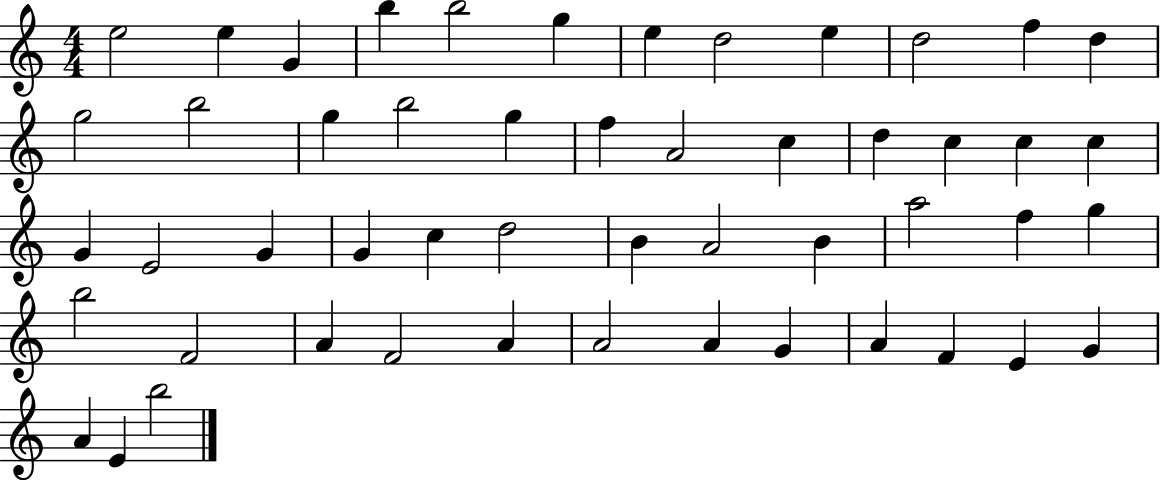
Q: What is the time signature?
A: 4/4